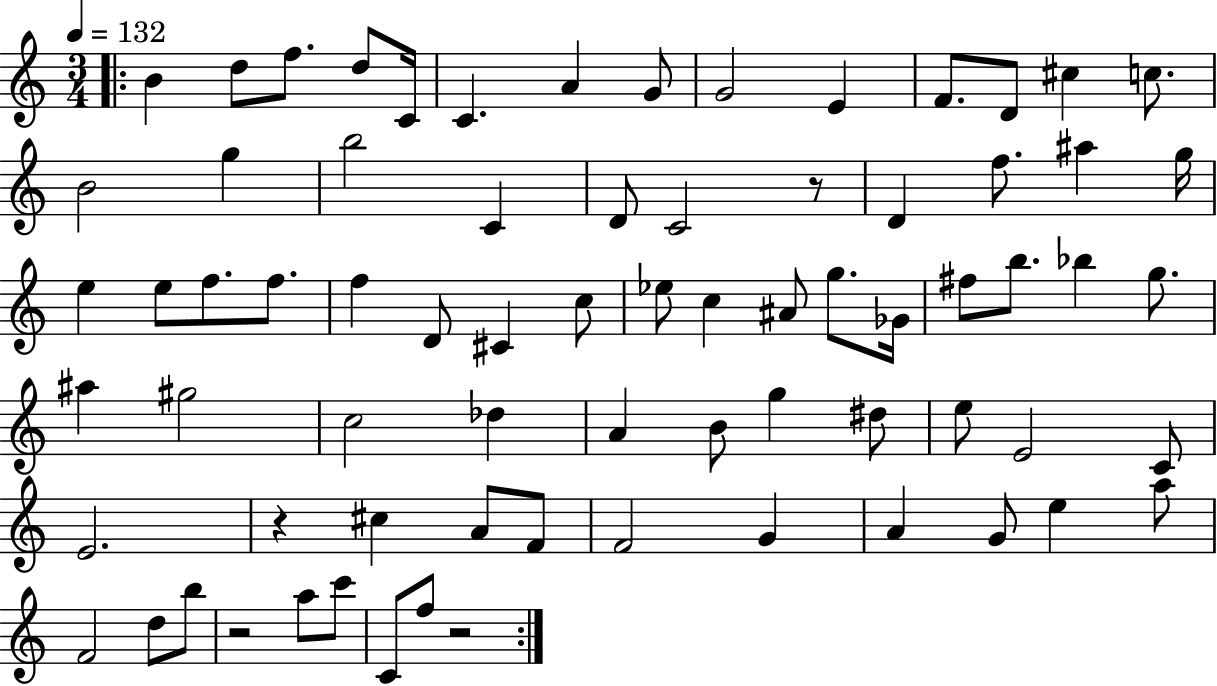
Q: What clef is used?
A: treble